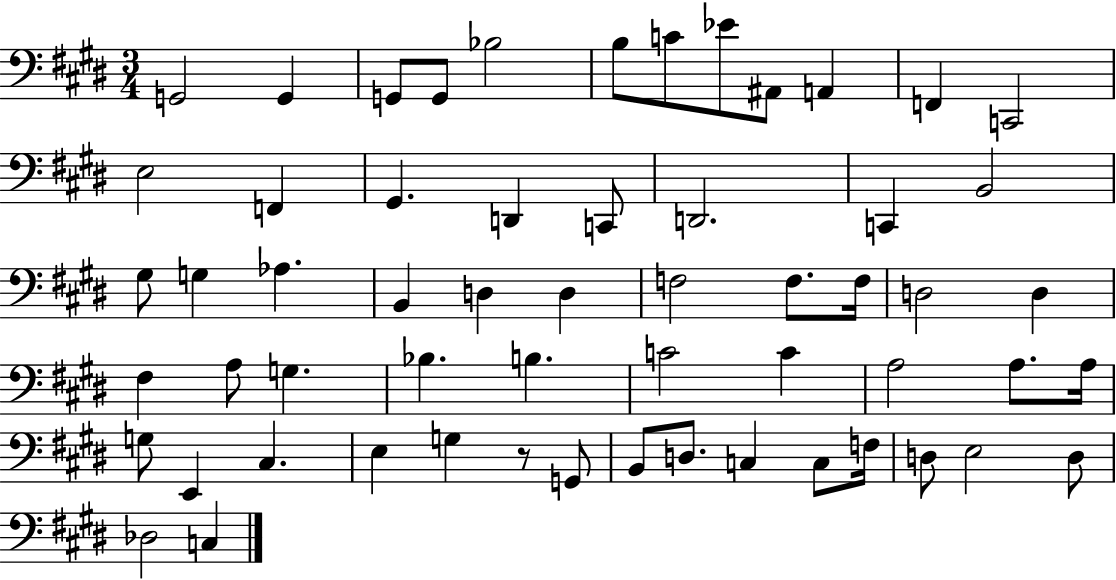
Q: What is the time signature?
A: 3/4